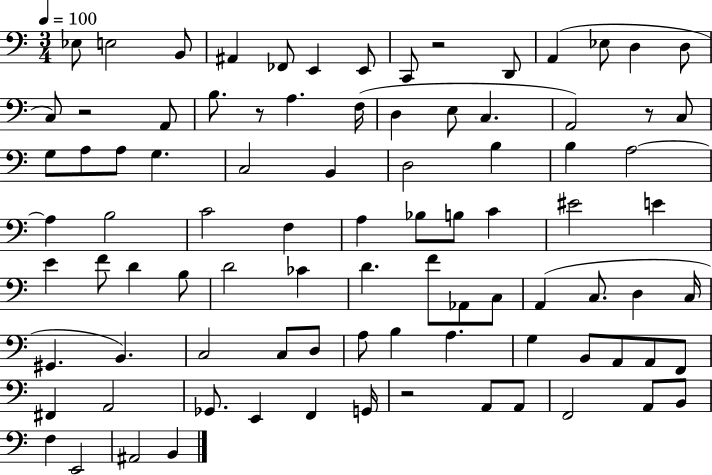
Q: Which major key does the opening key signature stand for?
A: C major